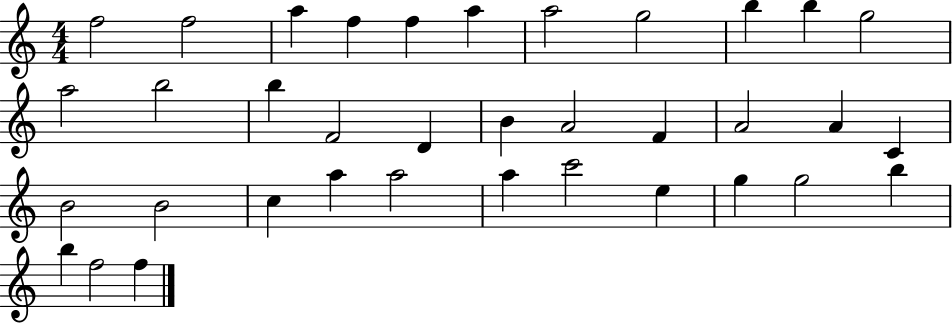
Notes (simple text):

F5/h F5/h A5/q F5/q F5/q A5/q A5/h G5/h B5/q B5/q G5/h A5/h B5/h B5/q F4/h D4/q B4/q A4/h F4/q A4/h A4/q C4/q B4/h B4/h C5/q A5/q A5/h A5/q C6/h E5/q G5/q G5/h B5/q B5/q F5/h F5/q